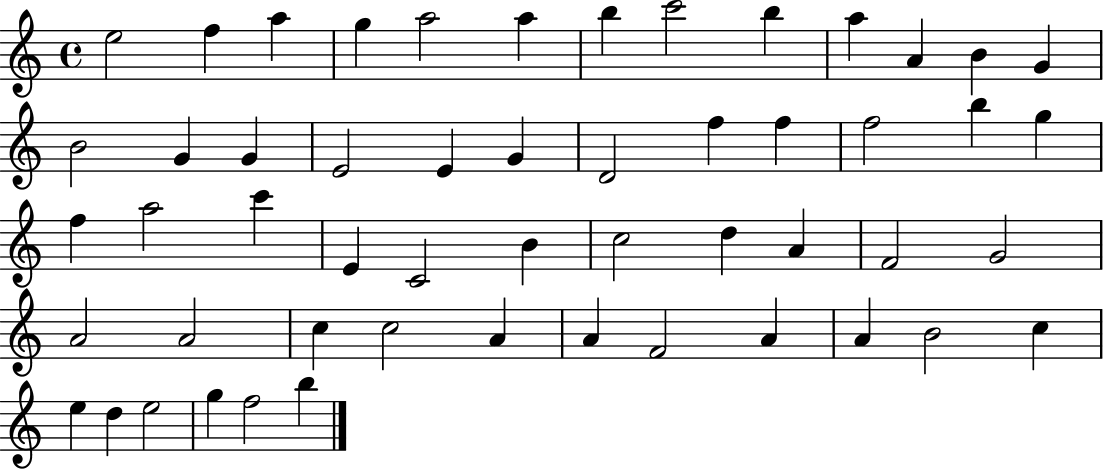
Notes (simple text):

E5/h F5/q A5/q G5/q A5/h A5/q B5/q C6/h B5/q A5/q A4/q B4/q G4/q B4/h G4/q G4/q E4/h E4/q G4/q D4/h F5/q F5/q F5/h B5/q G5/q F5/q A5/h C6/q E4/q C4/h B4/q C5/h D5/q A4/q F4/h G4/h A4/h A4/h C5/q C5/h A4/q A4/q F4/h A4/q A4/q B4/h C5/q E5/q D5/q E5/h G5/q F5/h B5/q